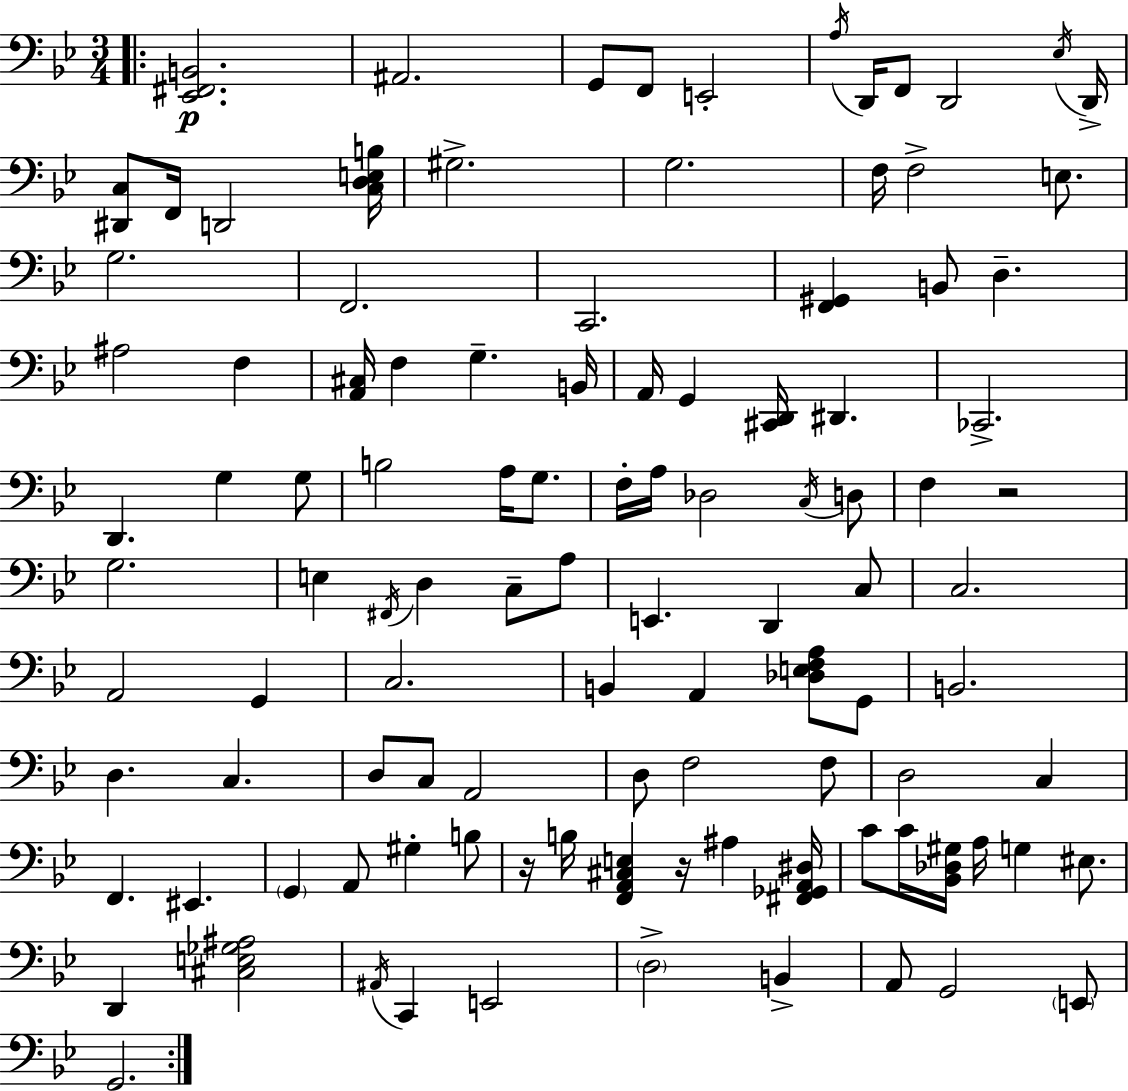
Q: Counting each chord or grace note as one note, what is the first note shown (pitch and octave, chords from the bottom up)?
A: [Eb2,F#2,B2]